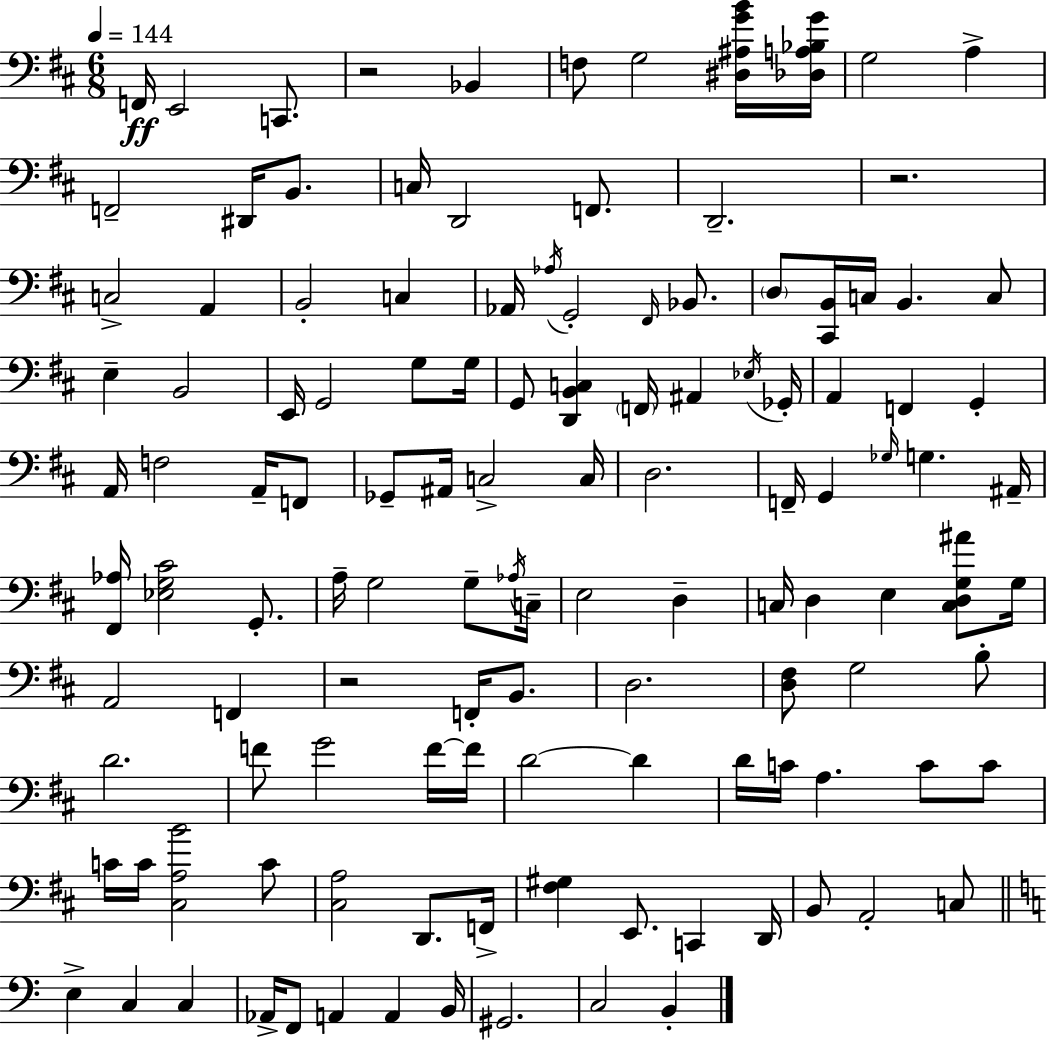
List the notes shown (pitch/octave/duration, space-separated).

F2/s E2/h C2/e. R/h Bb2/q F3/e G3/h [D#3,A#3,G4,B4]/s [Db3,A3,Bb3,G4]/s G3/h A3/q F2/h D#2/s B2/e. C3/s D2/h F2/e. D2/h. R/h. C3/h A2/q B2/h C3/q Ab2/s {Ab3/s} G2/h {F#2/s} Bb2/e. D3/e [C#2,B2]/s C3/s B2/q. C3/e E3/q B2/h E2/s G2/h G3/e G3/s G2/e [D2,B2,C3]/q F2/s A#2/q {Eb3/s} Gb2/s A2/q F2/q G2/q A2/s F3/h A2/s F2/e Gb2/e A#2/s C3/h C3/s D3/h. F2/s G2/q {Gb3/s} G3/q. A#2/s [F#2,Ab3]/s [Eb3,G3,C#4]/h G2/e. A3/s G3/h G3/e {Ab3/s} C3/s E3/h D3/q C3/s D3/q E3/q [C3,D3,G3,A#4]/e G3/s A2/h F2/q R/h F2/s B2/e. D3/h. [D3,F#3]/e G3/h B3/e D4/h. F4/e G4/h F4/s F4/s D4/h D4/q D4/s C4/s A3/q. C4/e C4/e C4/s C4/s [C#3,A3,B4]/h C4/e [C#3,A3]/h D2/e. F2/s [F#3,G#3]/q E2/e. C2/q D2/s B2/e A2/h C3/e E3/q C3/q C3/q Ab2/s F2/e A2/q A2/q B2/s G#2/h. C3/h B2/q